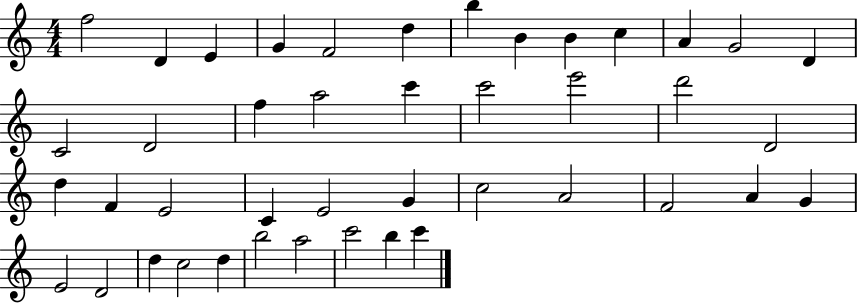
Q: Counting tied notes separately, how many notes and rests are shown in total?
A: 43